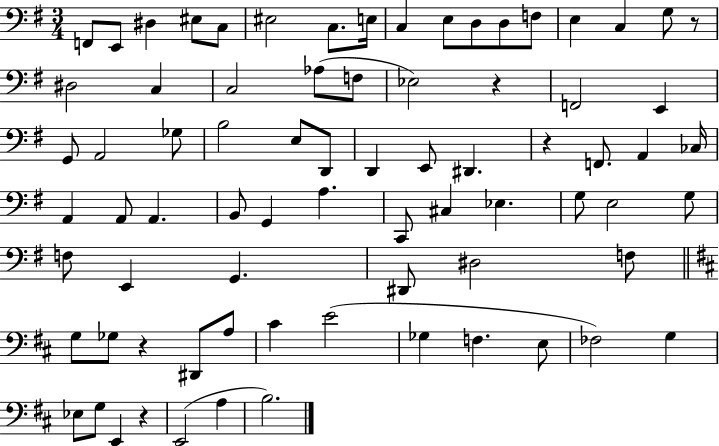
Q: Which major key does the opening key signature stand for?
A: G major